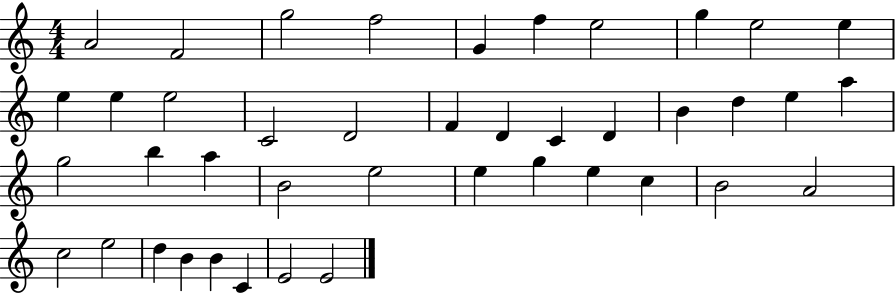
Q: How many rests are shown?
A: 0